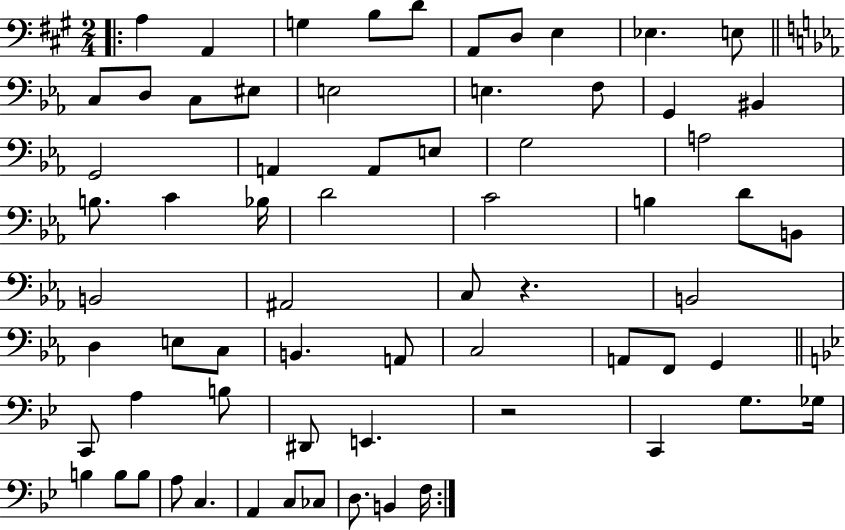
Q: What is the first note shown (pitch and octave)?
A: A3